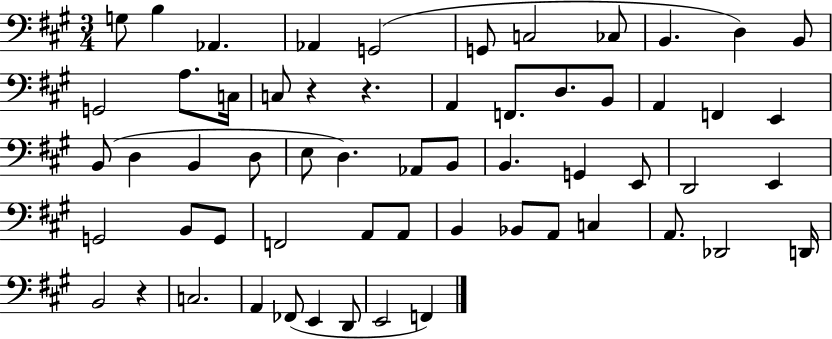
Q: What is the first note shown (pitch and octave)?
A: G3